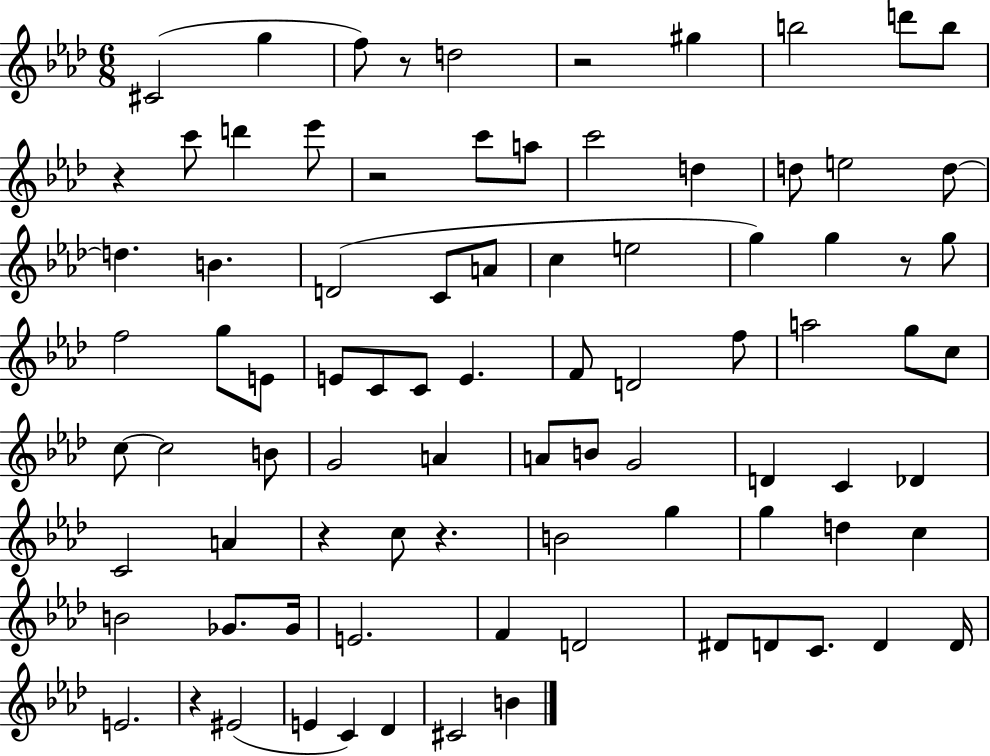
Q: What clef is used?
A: treble